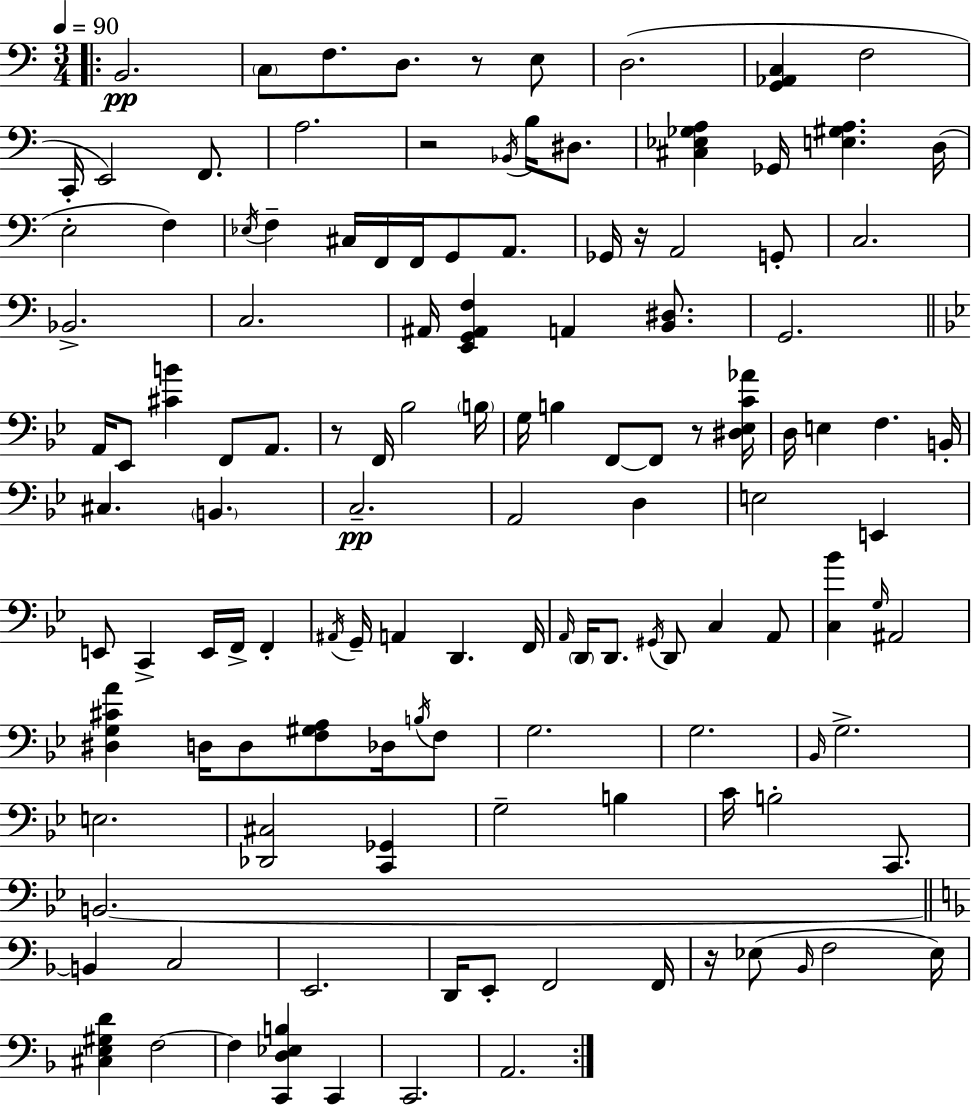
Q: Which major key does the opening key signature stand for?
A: C major